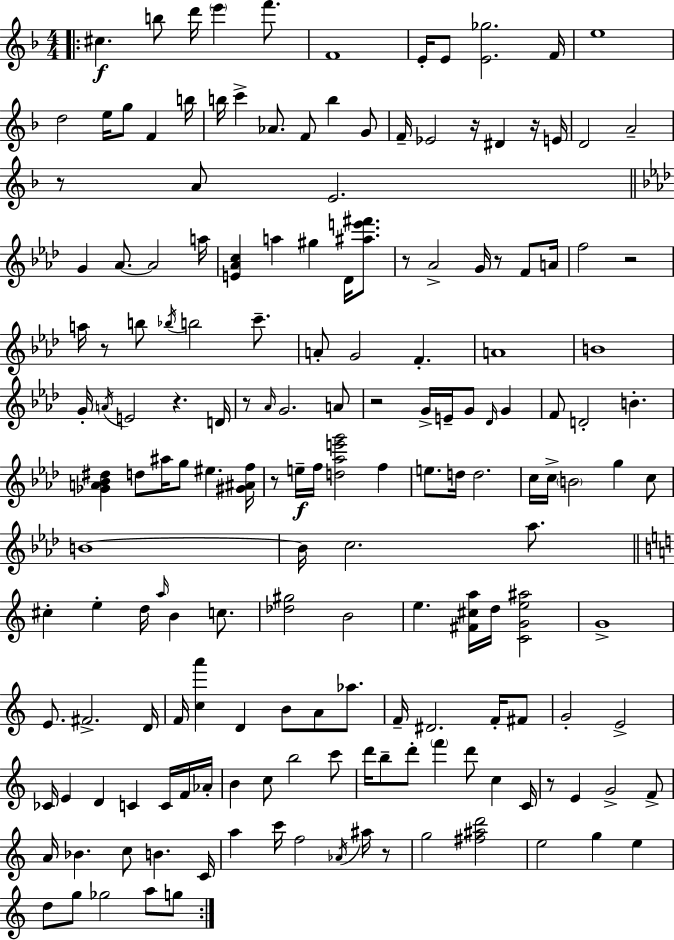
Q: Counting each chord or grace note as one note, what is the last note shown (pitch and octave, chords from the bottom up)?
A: G5